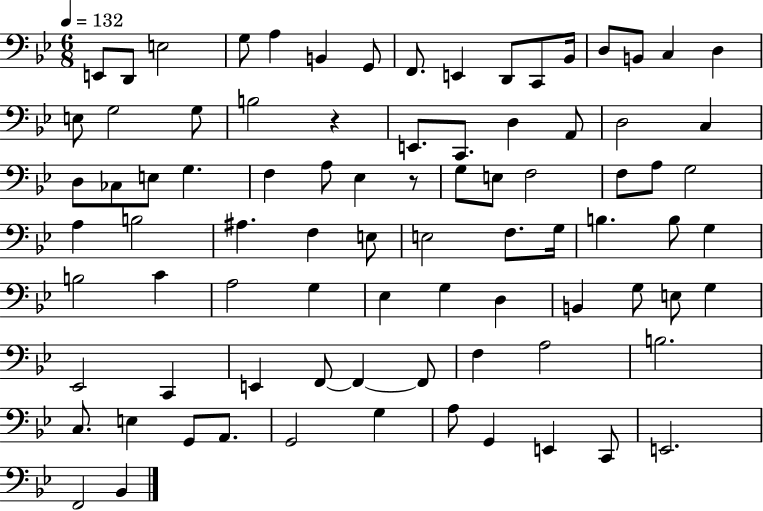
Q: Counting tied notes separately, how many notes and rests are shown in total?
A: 85